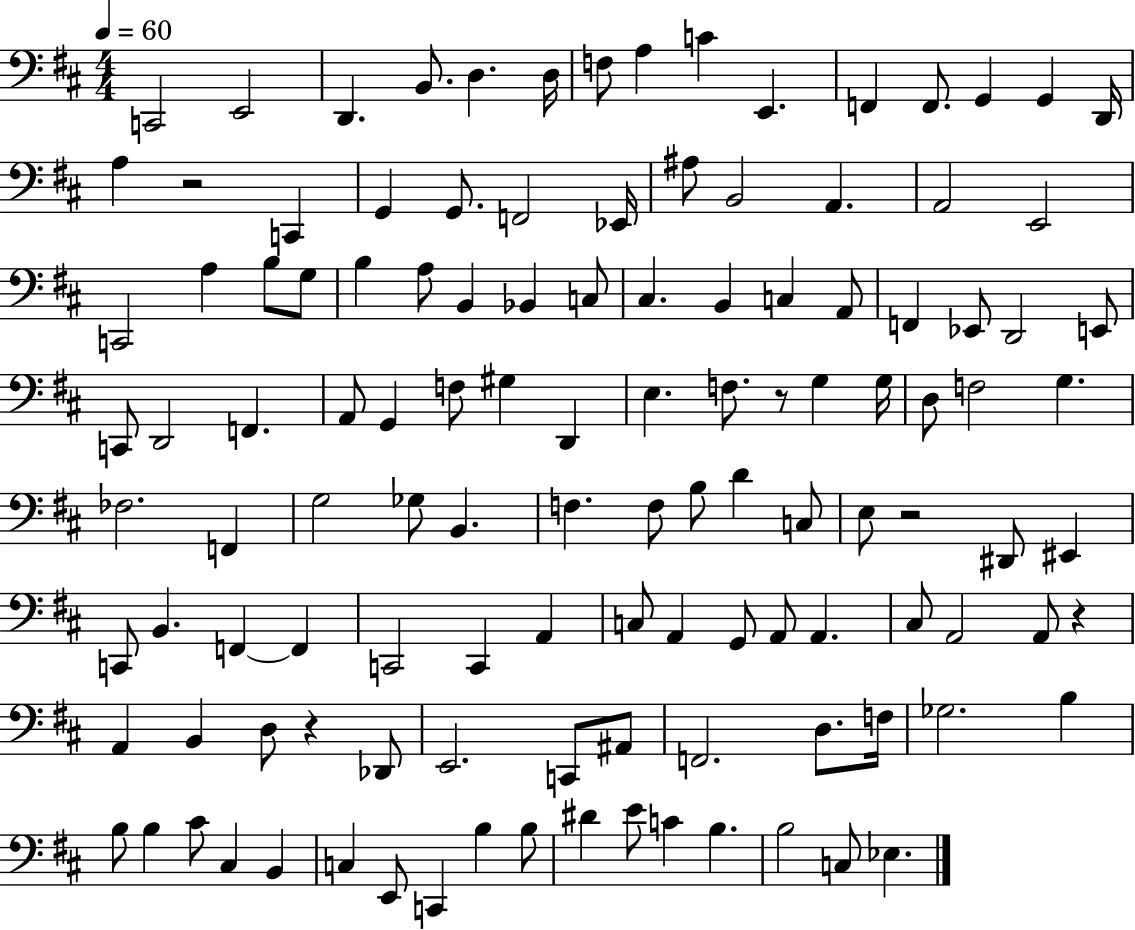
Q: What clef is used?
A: bass